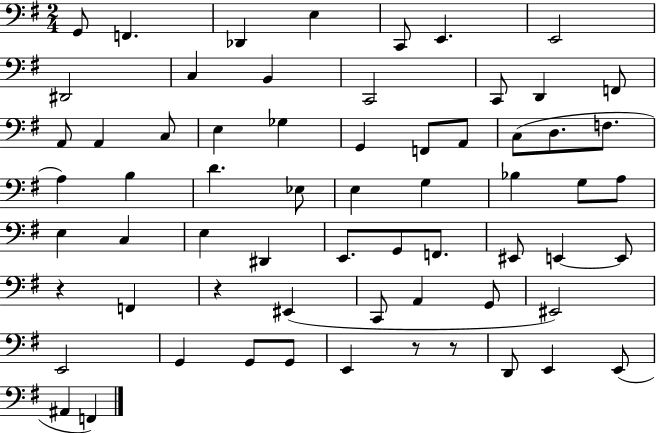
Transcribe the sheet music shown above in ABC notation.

X:1
T:
M:2/4
L:1/8
K:G clef=bass
G,, =F,,3 | _D,,2 E,2 | C,, E,,3 | E,,4 |
^D,,4 | C,2 B,,2 | C,,4 | C,, D,,2 =F,, |
A,, A,,2 C, | E,2 _G,2 | G,,2 =F,, A,, | (C, D,3/2 =F,3/2 |
A,2) B,2 | D3 _E, | E,2 G,2 | _B,2 G, A, |
E,2 C,2 | E,2 ^D,,2 | E,,3/2 G,, =F,,3/2 | ^E,, =E,,2- =E,, |
z2 =F,,2 | z2 (^E,,2 | C,, A,,2 G,, | ^E,,4) |
E,,4 | G,,2 G,, G,, | E,,2 z z | D,, E,,2 (E,, |
^A,,2 =F,,2) |]